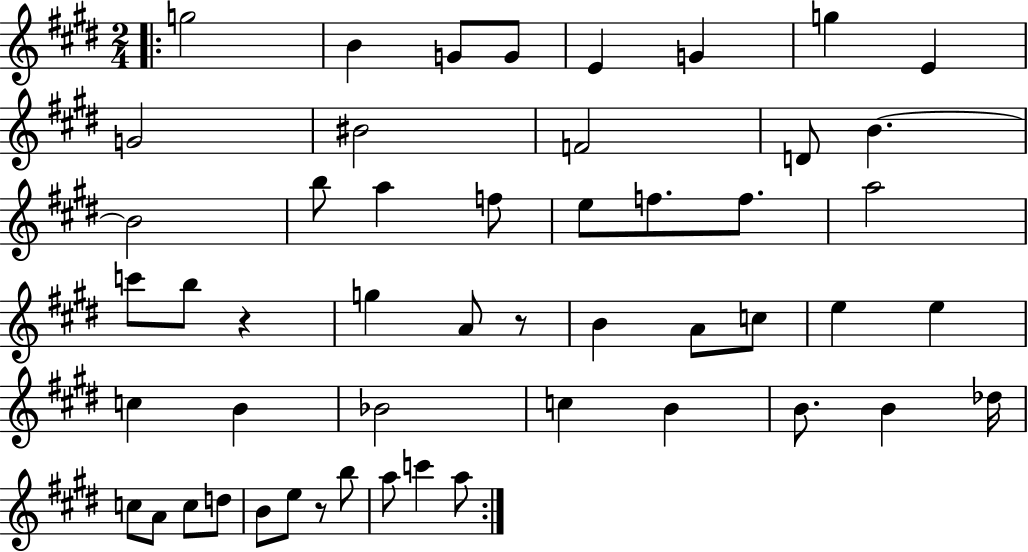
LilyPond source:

{
  \clef treble
  \numericTimeSignature
  \time 2/4
  \key e \major
  \repeat volta 2 { \bar ".|:" g''2 | b'4 g'8 g'8 | e'4 g'4 | g''4 e'4 | \break g'2 | bis'2 | f'2 | d'8 b'4.~ | \break b'2 | b''8 a''4 f''8 | e''8 f''8. f''8. | a''2 | \break c'''8 b''8 r4 | g''4 a'8 r8 | b'4 a'8 c''8 | e''4 e''4 | \break c''4 b'4 | bes'2 | c''4 b'4 | b'8. b'4 des''16 | \break c''8 a'8 c''8 d''8 | b'8 e''8 r8 b''8 | a''8 c'''4 a''8 | }
}